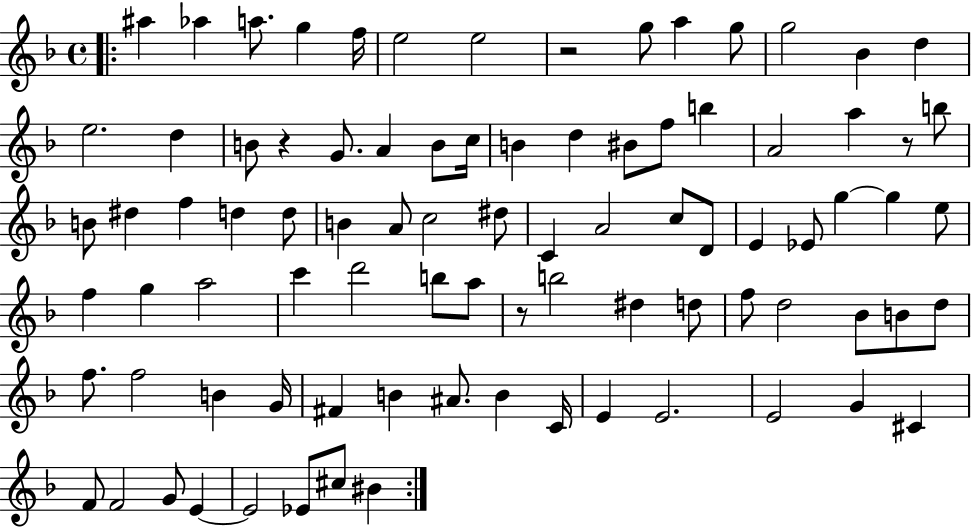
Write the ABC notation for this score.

X:1
T:
M:C
L:1/8
K:F
|: ^a2 _a2 =a3/2 g2 f/2 | e4 e4 | z4 g a2 g | g4 B2 d2 |
e6 d2 | =B z2 G3/2 A2 =B c/2 | =B2 d2 ^B f =b2 | A4 a2 z =b |
=B ^d2 f2 =d2 =d | =B2 A c4 ^d | C2 A4 c D | E2 _E g2- g2 =e |
f2 g2 a4 | c'2 d'4 =b a | z =b4 ^d2 =d | f d4 B =B d |
f3/2 f4 =B2 G/2 | ^F2 =B2 ^A3/2 =B2 C/2 | E2 E6 | E4 G2 ^C2 |
F F4 G E2- | E4 _E ^c ^B2 :|